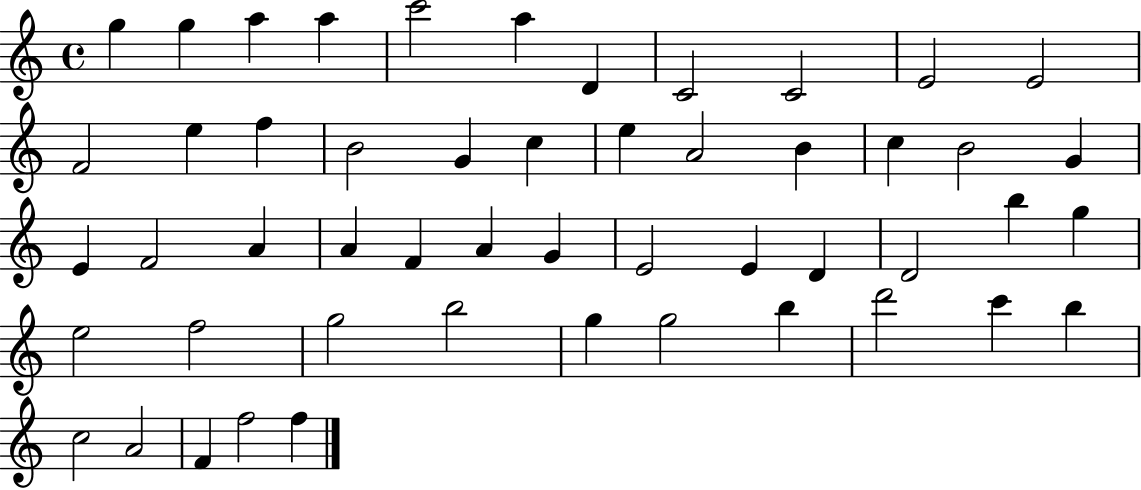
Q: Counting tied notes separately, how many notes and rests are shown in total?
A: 51